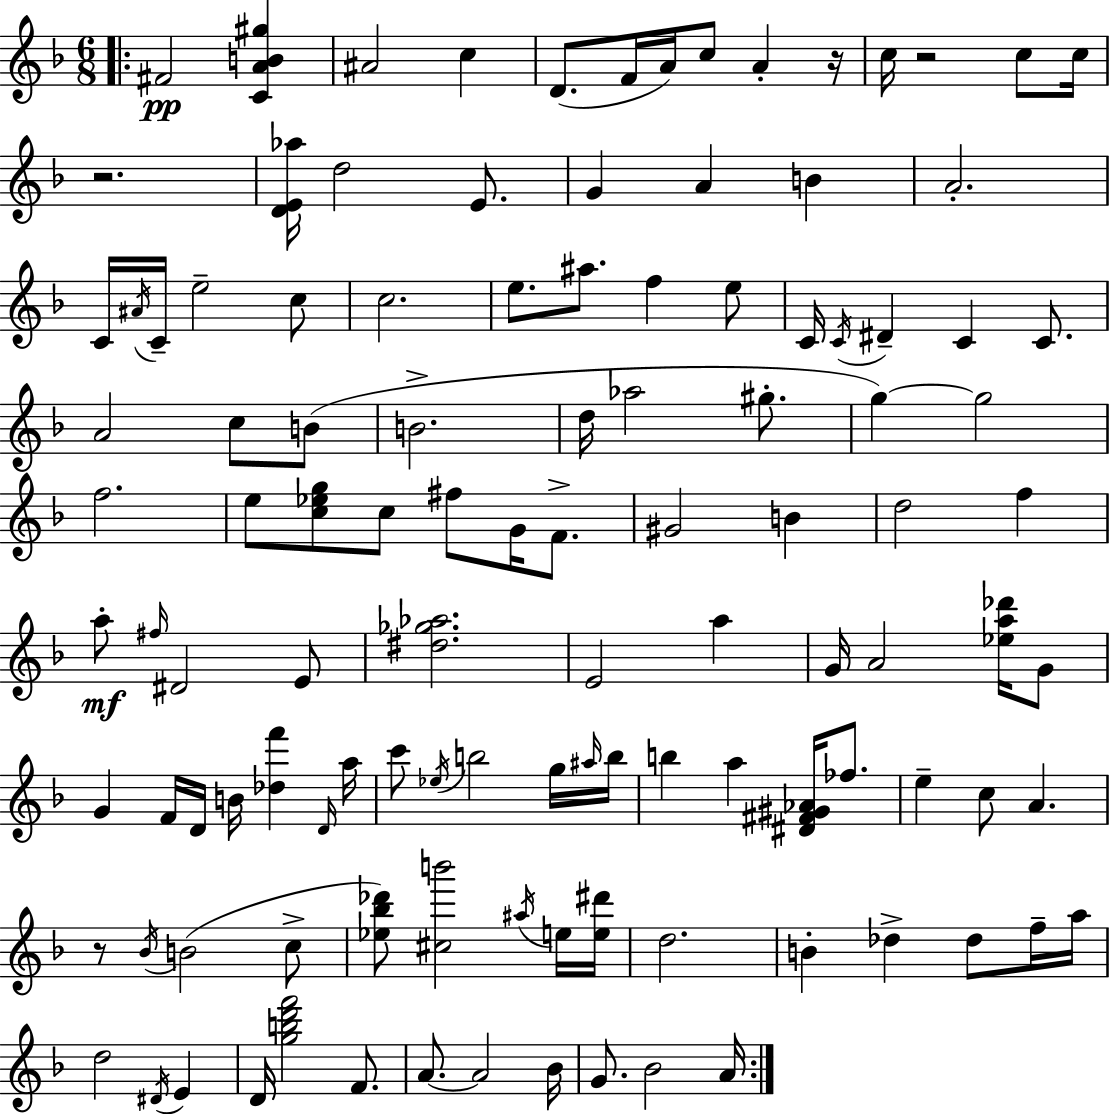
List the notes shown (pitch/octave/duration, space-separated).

F#4/h [C4,A4,B4,G#5]/q A#4/h C5/q D4/e. F4/s A4/s C5/e A4/q R/s C5/s R/h C5/e C5/s R/h. [D4,E4,Ab5]/s D5/h E4/e. G4/q A4/q B4/q A4/h. C4/s {A#4/s} C4/s E5/h C5/e C5/h. E5/e. A#5/e. F5/q E5/e C4/s {C4/s} D#4/q C4/q C4/e. A4/h C5/e B4/e B4/h. D5/s Ab5/h G#5/e. G5/q G5/h F5/h. E5/e [C5,Eb5,G5]/e C5/e F#5/e G4/s F4/e. G#4/h B4/q D5/h F5/q A5/e {F#5/s} D#4/h E4/e [D#5,Gb5,Ab5]/h. E4/h A5/q G4/s A4/h [Eb5,A5,Db6]/s G4/e G4/q F4/s D4/s B4/s [Db5,F6]/q {D4/s} A5/s C6/e {Eb5/s} B5/h G5/s {A#5/s} B5/s B5/q A5/q [D#4,F#4,G#4,Ab4]/s Fb5/e. E5/q C5/e A4/q. R/e {Bb4/s} B4/h C5/e [Eb5,Bb5,Db6]/e [C#5,B6]/h {A#5/s} E5/s [E5,D#6]/s D5/h. B4/q Db5/q Db5/e F5/s A5/s D5/h {D#4/s} E4/q D4/s [G5,B5,D6,F6]/h F4/e. A4/e. A4/h Bb4/s G4/e. Bb4/h A4/s